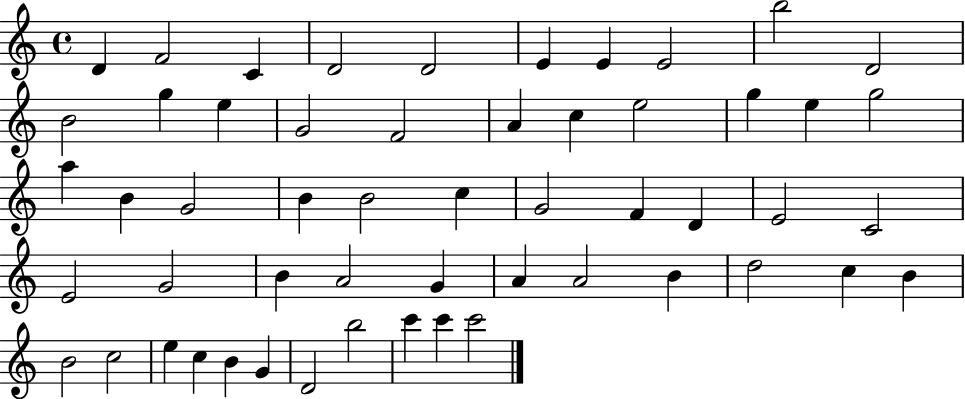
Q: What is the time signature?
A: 4/4